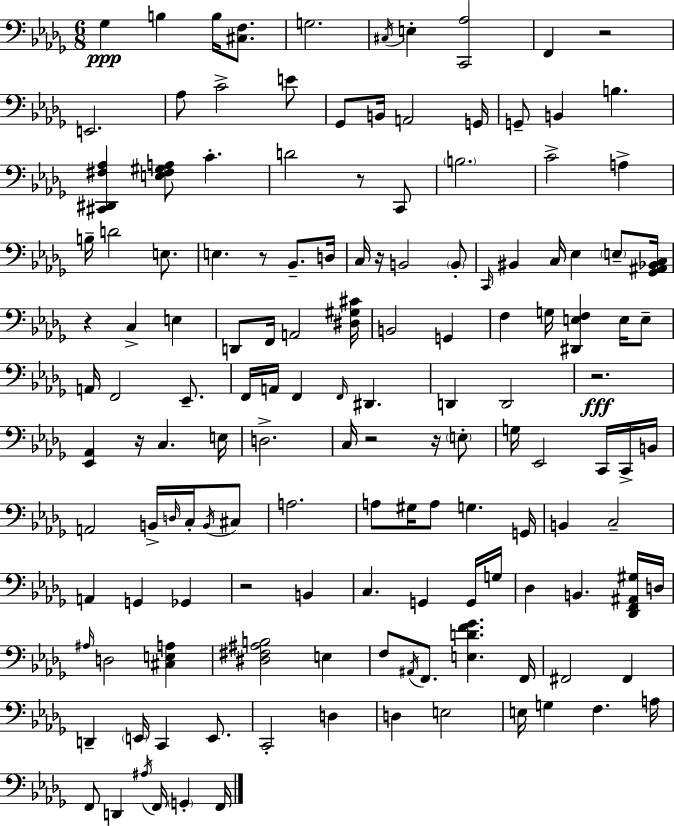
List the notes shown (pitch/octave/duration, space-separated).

Gb3/q B3/q B3/s [C#3,F3]/e. G3/h. {C#3/s} E3/q [C2,Ab3]/h F2/q R/h E2/h. Ab3/e C4/h E4/e Gb2/e B2/s A2/h G2/s G2/e B2/q B3/q. [C#2,D#2,F#3,Ab3]/q [E3,F#3,G#3,A3]/e C4/q. D4/h R/e C2/e B3/h. C4/h A3/q B3/s D4/h E3/e. E3/q. R/e Bb2/e. D3/s C3/s R/s B2/h B2/e {C2/s} B#2/q C3/s Eb3/q E3/e [Gb2,A#2,Bb2,C3]/s R/q C3/q E3/q D2/e F2/s A2/h [D#3,G#3,C#4]/s B2/h G2/q F3/q G3/s [D#2,E3,F3]/q E3/s E3/e A2/s F2/h Eb2/e. F2/s A2/s F2/q {F2/s} D#2/q. D2/q D2/h R/h. [Eb2,Ab2]/q R/s C3/q. E3/s D3/h. C3/s R/h R/s E3/e G3/s Eb2/h C2/s C2/s B2/s A2/h B2/s {D3/s} C3/s {B2/s} C#3/e A3/h. A3/e G#3/s A3/e G3/q. G2/s B2/q C3/h A2/q G2/q Gb2/q R/h B2/q C3/q. G2/q G2/s G3/s Db3/q B2/q. [Db2,F2,A#2,G#3]/s D3/s {A#3/s} D3/h [C#3,E3,A3]/q [D#3,F#3,A#3,B3]/h E3/q F3/e {A#2/s} F2/e. [E3,D4,F4,Gb4]/q. F2/s F#2/h F#2/q D2/q E2/s C2/q E2/e. C2/h D3/q D3/q E3/h E3/s G3/q F3/q. A3/s F2/e D2/q {A#3/s} F2/s G2/q F2/s